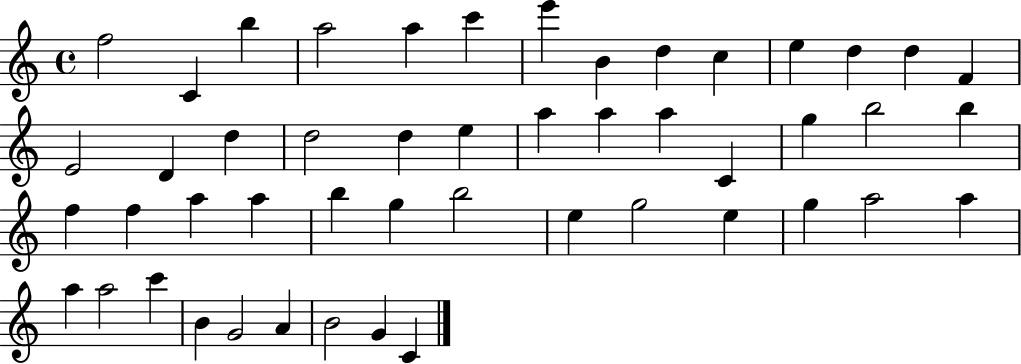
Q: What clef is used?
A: treble